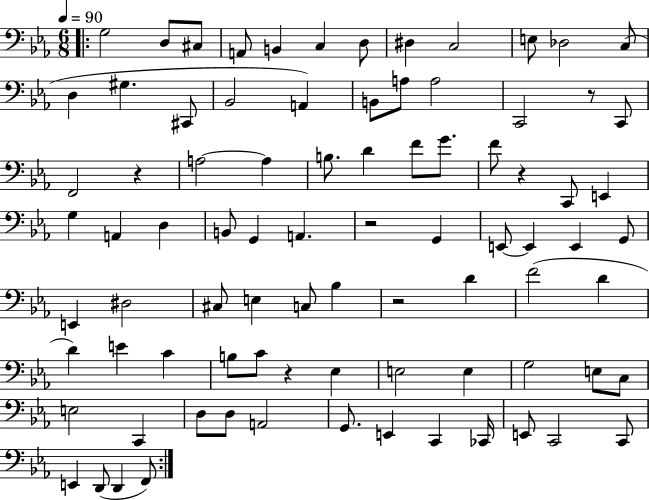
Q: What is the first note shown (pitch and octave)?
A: G3